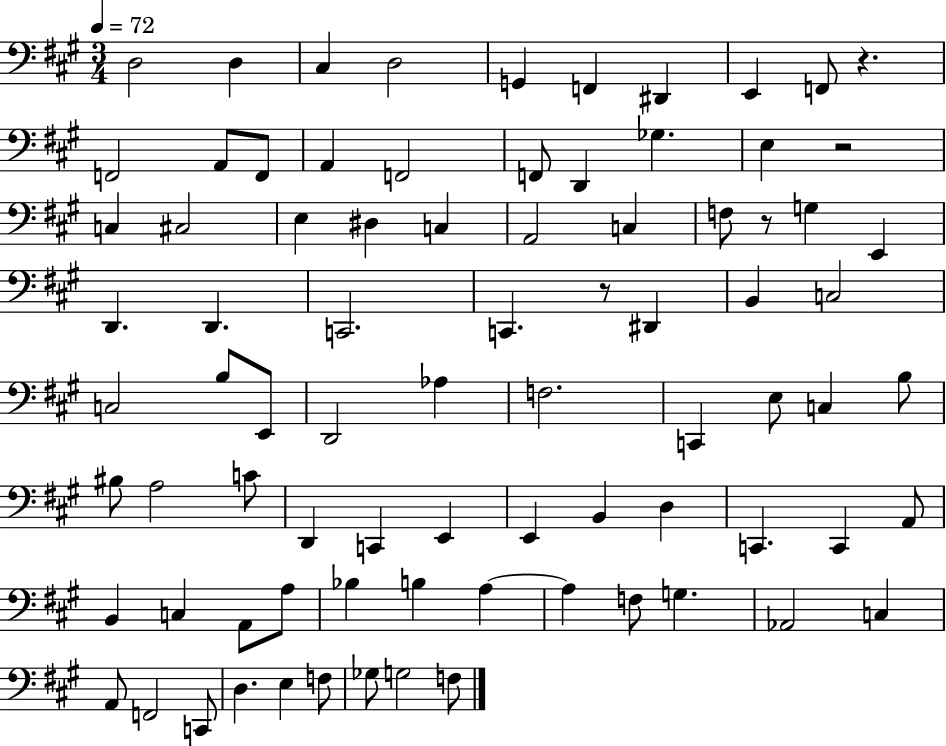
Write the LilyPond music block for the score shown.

{
  \clef bass
  \numericTimeSignature
  \time 3/4
  \key a \major
  \tempo 4 = 72
  d2 d4 | cis4 d2 | g,4 f,4 dis,4 | e,4 f,8 r4. | \break f,2 a,8 f,8 | a,4 f,2 | f,8 d,4 ges4. | e4 r2 | \break c4 cis2 | e4 dis4 c4 | a,2 c4 | f8 r8 g4 e,4 | \break d,4. d,4. | c,2. | c,4. r8 dis,4 | b,4 c2 | \break c2 b8 e,8 | d,2 aes4 | f2. | c,4 e8 c4 b8 | \break bis8 a2 c'8 | d,4 c,4 e,4 | e,4 b,4 d4 | c,4. c,4 a,8 | \break b,4 c4 a,8 a8 | bes4 b4 a4~ | a4 f8 g4. | aes,2 c4 | \break a,8 f,2 c,8 | d4. e4 f8 | ges8 g2 f8 | \bar "|."
}